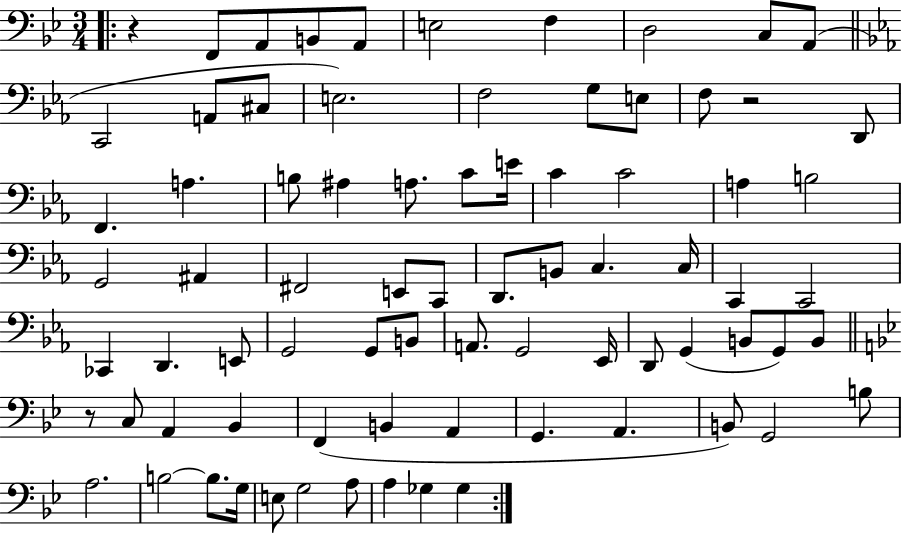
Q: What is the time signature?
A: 3/4